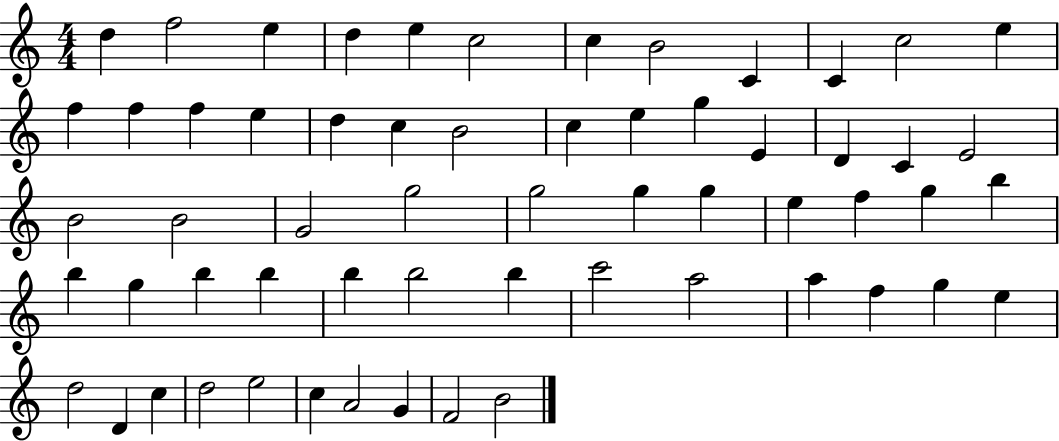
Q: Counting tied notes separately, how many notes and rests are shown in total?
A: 60